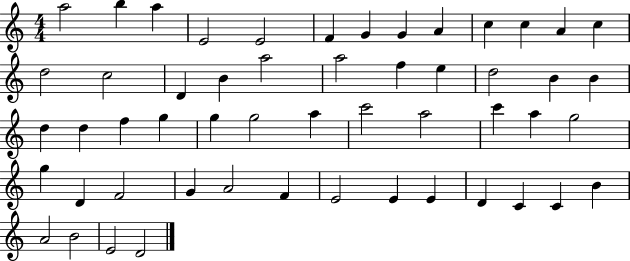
X:1
T:
M:4/4
L:1/8
K:C
a4 b2 a2 | E4 E4 | F2 G2 G2 A2 | c2 c2 A2 c2 |
d4 c4 | D2 B2 a4 | a4 f2 e2 | d4 B2 B2 |
d2 d2 f2 g2 | g2 g4 a2 | c'4 a4 | c'2 a2 g4 |
g2 D2 F4 | G2 A4 F2 | E4 E2 E2 | D2 C2 C2 B2 |
A4 B4 | E4 D4 |]